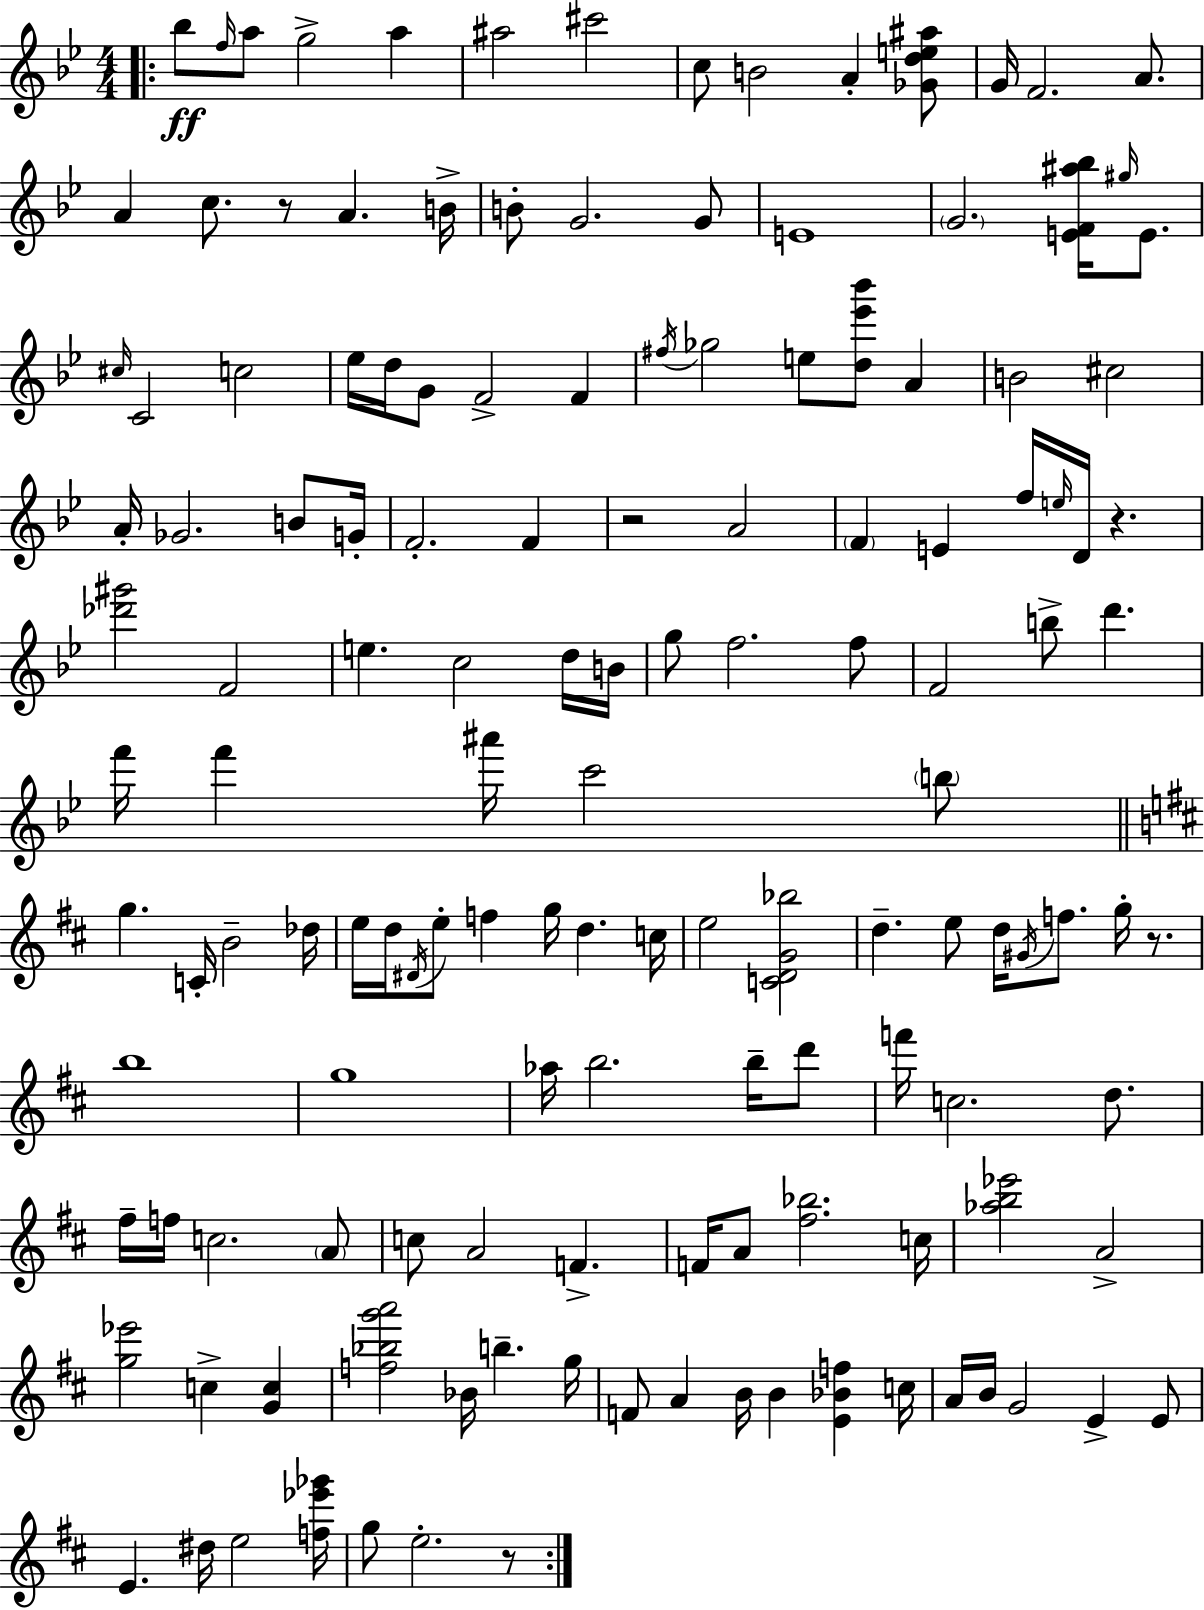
Bb5/e {F5/s} A5/e G5/h A5/q A#5/h C#6/h C5/e B4/h A4/q [Gb4,D5,E5,A#5]/e G4/s F4/h. A4/e. A4/q C5/e. R/e A4/q. B4/s B4/e G4/h. G4/e E4/w G4/h. [E4,F4,A#5,Bb5]/s {G#5/s} E4/e. {C#5/s} C4/h C5/h Eb5/s D5/s G4/e F4/h F4/q {F#5/s} Gb5/h E5/e [D5,Eb6,Bb6]/e A4/q B4/h C#5/h A4/s Gb4/h. B4/e G4/s F4/h. F4/q R/h A4/h F4/q E4/q F5/s {E5/s} D4/s R/q. [Db6,G#6]/h F4/h E5/q. C5/h D5/s B4/s G5/e F5/h. F5/e F4/h B5/e D6/q. F6/s F6/q A#6/s C6/h B5/e G5/q. C4/s B4/h Db5/s E5/s D5/s {D#4/s} E5/e F5/q G5/s D5/q. C5/s E5/h [C4,D4,G4,Bb5]/h D5/q. E5/e D5/s {G#4/s} F5/e. G5/s R/e. B5/w G5/w Ab5/s B5/h. B5/s D6/e F6/s C5/h. D5/e. F#5/s F5/s C5/h. A4/e C5/e A4/h F4/q. F4/s A4/e [F#5,Bb5]/h. C5/s [Ab5,B5,Eb6]/h A4/h [G5,Eb6]/h C5/q [G4,C5]/q [F5,Bb5,G6,A6]/h Bb4/s B5/q. G5/s F4/e A4/q B4/s B4/q [E4,Bb4,F5]/q C5/s A4/s B4/s G4/h E4/q E4/e E4/q. D#5/s E5/h [F5,Eb6,Gb6]/s G5/e E5/h. R/e